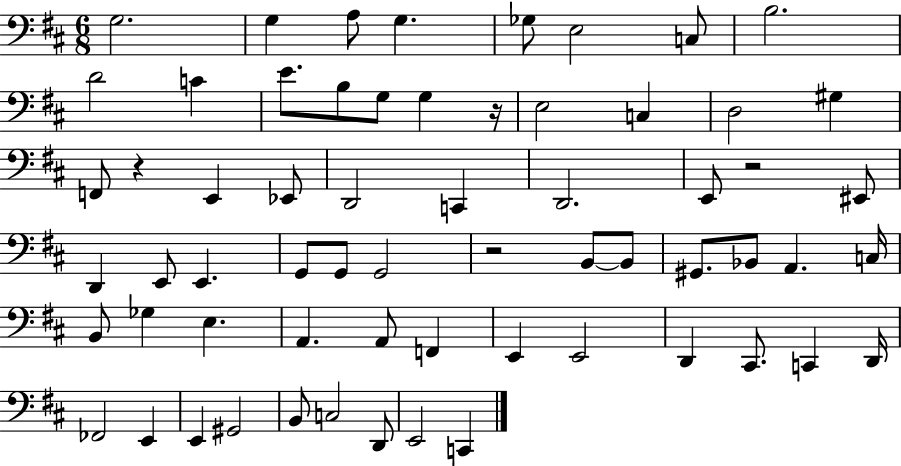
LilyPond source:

{
  \clef bass
  \numericTimeSignature
  \time 6/8
  \key d \major
  g2. | g4 a8 g4. | ges8 e2 c8 | b2. | \break d'2 c'4 | e'8. b8 g8 g4 r16 | e2 c4 | d2 gis4 | \break f,8 r4 e,4 ees,8 | d,2 c,4 | d,2. | e,8 r2 eis,8 | \break d,4 e,8 e,4. | g,8 g,8 g,2 | r2 b,8~ b,8 | gis,8. bes,8 a,4. c16 | \break b,8 ges4 e4. | a,4. a,8 f,4 | e,4 e,2 | d,4 cis,8. c,4 d,16 | \break fes,2 e,4 | e,4 gis,2 | b,8 c2 d,8 | e,2 c,4 | \break \bar "|."
}